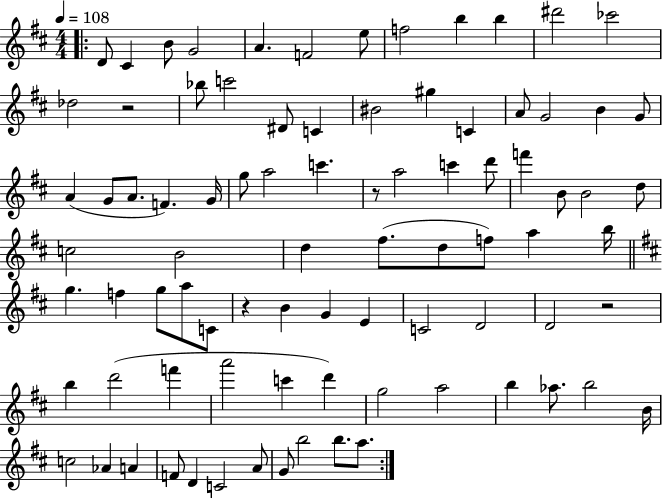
D4/e C#4/q B4/e G4/h A4/q. F4/h E5/e F5/h B5/q B5/q D#6/h Cb6/h Db5/h R/h Bb5/e C6/h D#4/e C4/q B#4/h G#5/q C4/q A4/e G4/h B4/q G4/e A4/q G4/e A4/e. F4/q. G4/s G5/e A5/h C6/q. R/e A5/h C6/q D6/e F6/q B4/e B4/h D5/e C5/h B4/h D5/q F#5/e. D5/e F5/e A5/q B5/s G5/q. F5/q G5/e A5/e C4/e R/q B4/q G4/q E4/q C4/h D4/h D4/h R/h B5/q D6/h F6/q A6/h C6/q D6/q G5/h A5/h B5/q Ab5/e. B5/h B4/s C5/h Ab4/q A4/q F4/e D4/q C4/h A4/e G4/e B5/h B5/e. A5/e.